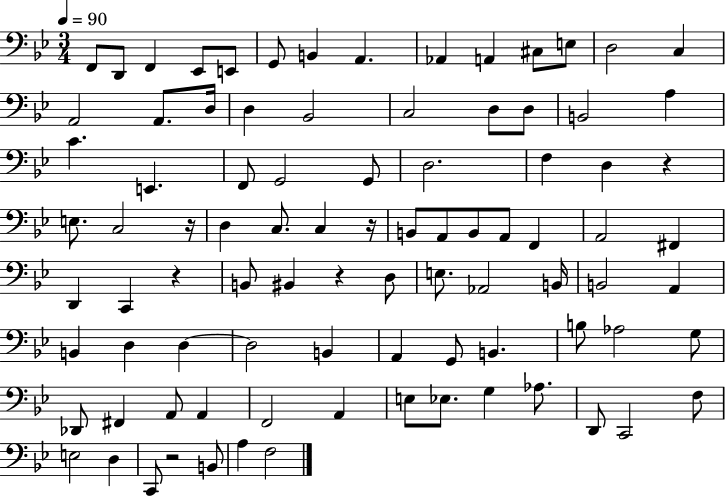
X:1
T:
M:3/4
L:1/8
Q:1/4=90
K:Bb clef=bass
F,, D,, F,,2 E,, =E,, | G,, =B,,2 A,,3 | _A,,2 =A,,2 ^C, =E, | D,4 C,2 |
A,,4 A,,3/2 D,/2 | D,2 B,,4 | C,4 D, D, | =B,,4 A,2 |
C3 =E,,3 | F,, G,,4 G,, | D,6 | F,2 D,2 z2 |
=E,3/2 C,4 z/2 | D,2 C,3/2 C,2 z/2 | =B,, A,, =B,, A,, F,,2 | A,,4 ^F,,2 |
D,,2 C,,2 z2 | =B,, ^B,,2 z2 D, | =E,3/2 _A,,4 =B,,/2 | =B,,4 A,,2 |
=B,,2 D,2 D,2- | D,4 =B,,2 | A,,2 G,, =B,,3 | =B, _A,4 G, |
_D,, ^F,,2 A,, A,,2 | F,,4 A,,2 | =E, _E,3/2 G,2 _A,3/2 | D,, C,,4 F, |
=E,4 D,2 | C,, z4 =B,, | A,2 F,4 |]